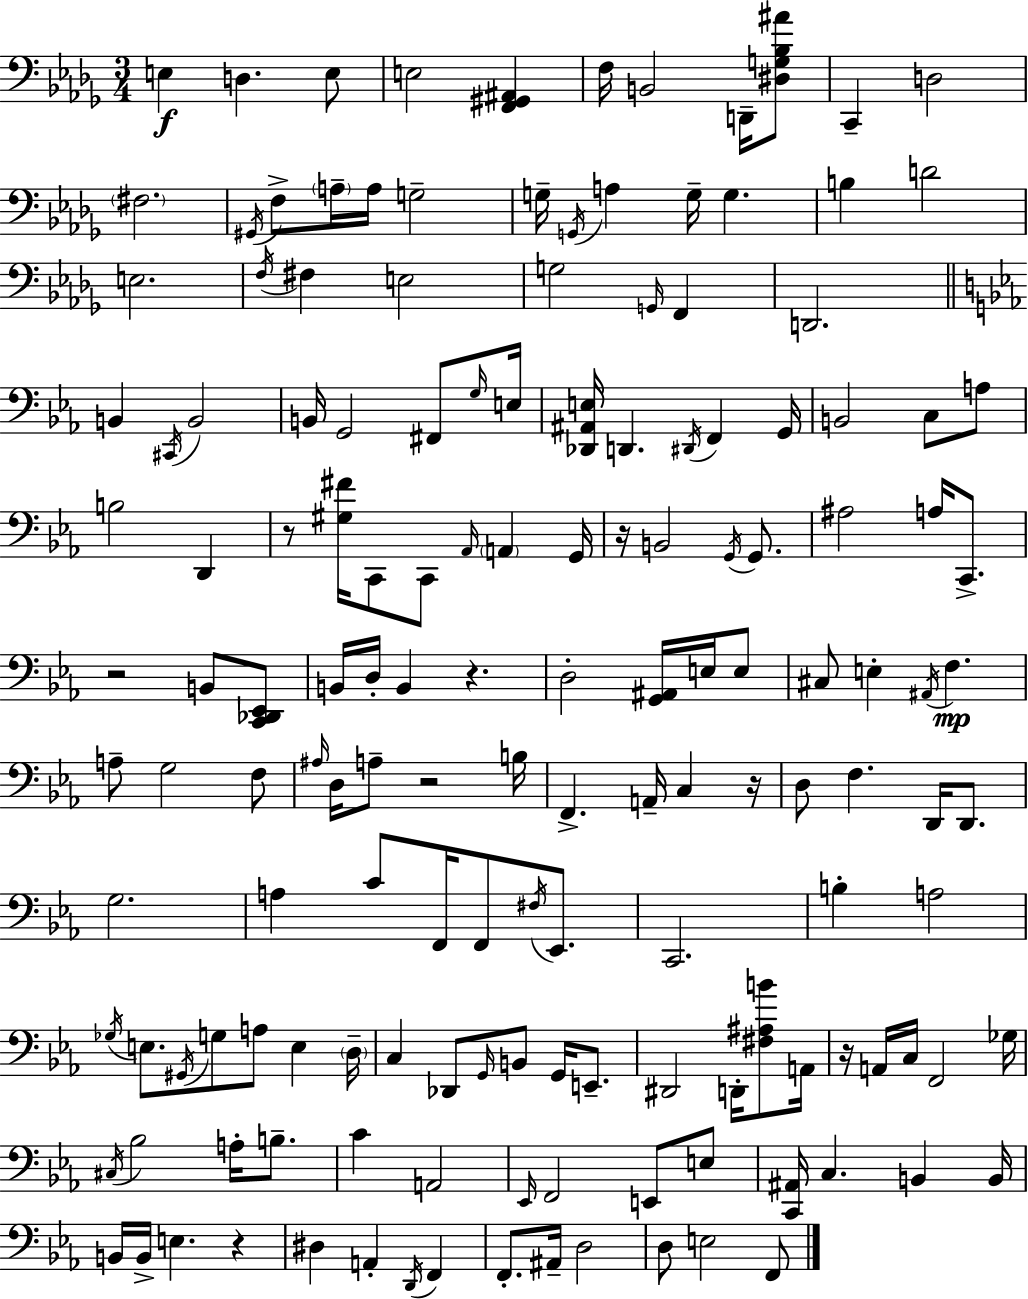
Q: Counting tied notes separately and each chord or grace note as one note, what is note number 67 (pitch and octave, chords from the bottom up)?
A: B2